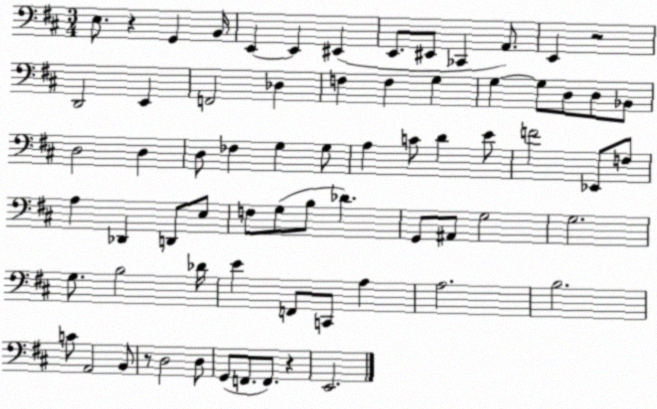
X:1
T:
M:3/4
L:1/8
K:D clef=bass
E,3/2 z2 G,,2 B,,/2 | E,,2- E,,2 (^E,,2 | E,,3/2 ^E,, _C,,2 A,,3/2) | E,,2 z4 |
D,,4 E,,2 | =F,,4 _D,2 | =F,2 =F,2 G,2 | G,2- G, D, D, _B,, |
D,4 D,2 | D, _F,2 G,2 G, | A,2 =C D2 E | =F4 _E,, =F, |
A,2 _D,,2 =D,, E, | =F, (G, B, _D3) | G,, ^A,, G,4 | G,6 |
G,3/2 B,4 _D/2 | E2 =F,, =C,, A,2 | A,6 | B,6 |
=C A,,4 B,, | z D,4 D, | (G,, =F,,3/2 =F,,3/2) z2 | E,,6 |]